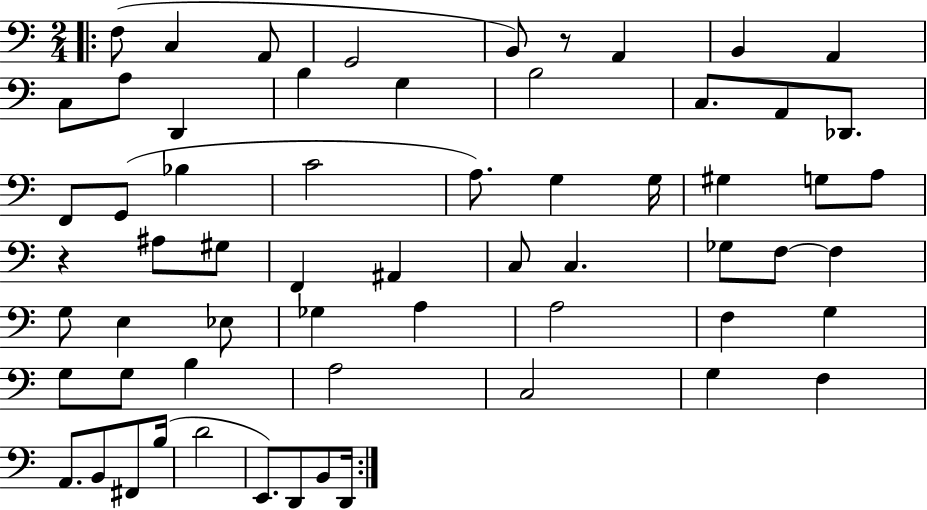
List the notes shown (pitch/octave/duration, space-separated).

F3/e C3/q A2/e G2/h B2/e R/e A2/q B2/q A2/q C3/e A3/e D2/q B3/q G3/q B3/h C3/e. A2/e Db2/e. F2/e G2/e Bb3/q C4/h A3/e. G3/q G3/s G#3/q G3/e A3/e R/q A#3/e G#3/e F2/q A#2/q C3/e C3/q. Gb3/e F3/e F3/q G3/e E3/q Eb3/e Gb3/q A3/q A3/h F3/q G3/q G3/e G3/e B3/q A3/h C3/h G3/q F3/q A2/e. B2/e F#2/e B3/s D4/h E2/e. D2/e B2/e D2/s